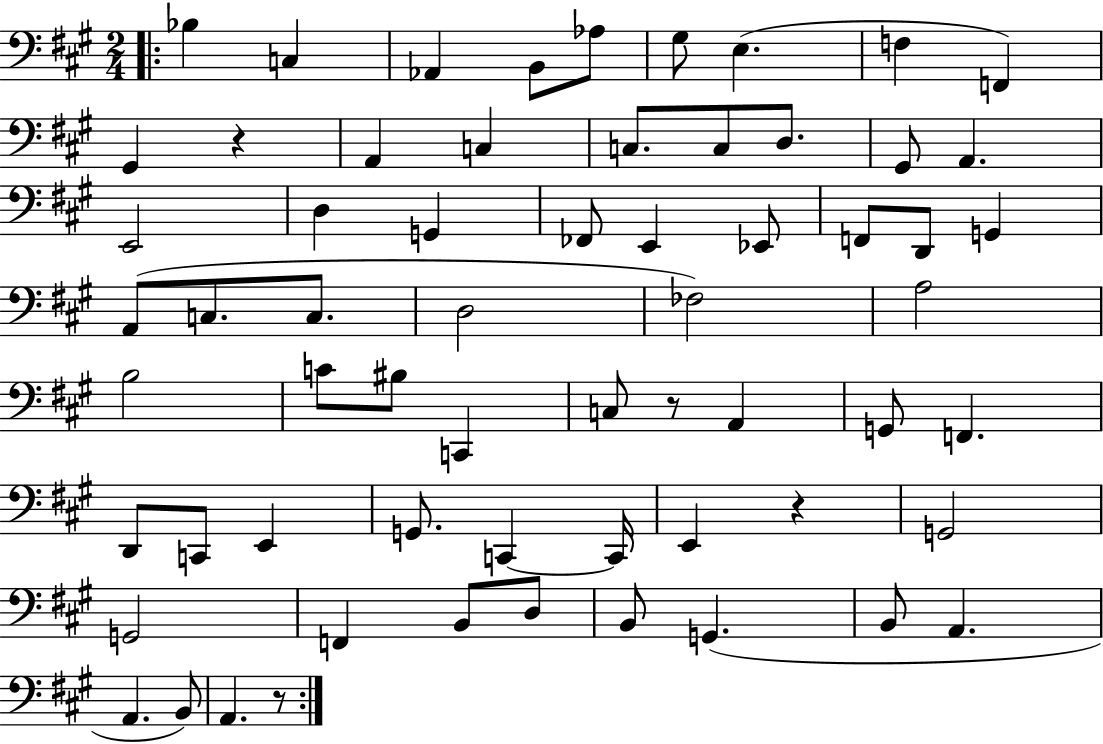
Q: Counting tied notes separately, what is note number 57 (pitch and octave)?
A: A2